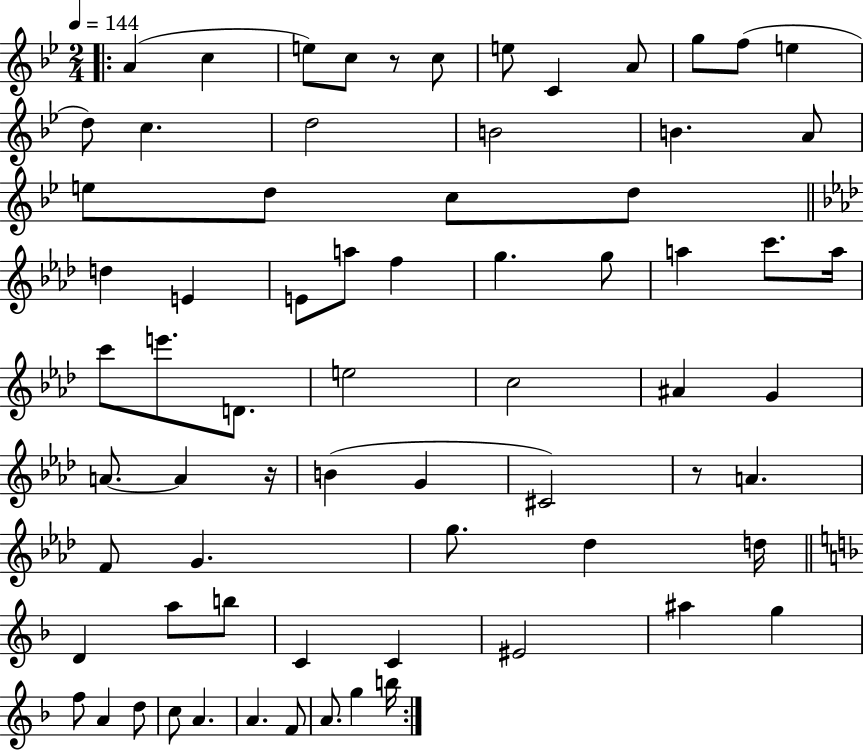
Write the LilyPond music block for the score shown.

{
  \clef treble
  \numericTimeSignature
  \time 2/4
  \key bes \major
  \tempo 4 = 144
  \repeat volta 2 { \bar ".|:" a'4( c''4 | e''8) c''8 r8 c''8 | e''8 c'4 a'8 | g''8 f''8( e''4 | \break d''8) c''4. | d''2 | b'2 | b'4. a'8 | \break e''8 d''8 c''8 d''8 | \bar "||" \break \key aes \major d''4 e'4 | e'8 a''8 f''4 | g''4. g''8 | a''4 c'''8. a''16 | \break c'''8 e'''8. d'8. | e''2 | c''2 | ais'4 g'4 | \break a'8.~ a'4 r16 | b'4( g'4 | cis'2) | r8 a'4. | \break f'8 g'4. | g''8. des''4 d''16 | \bar "||" \break \key f \major d'4 a''8 b''8 | c'4 c'4 | eis'2 | ais''4 g''4 | \break f''8 a'4 d''8 | c''8 a'4. | a'4. f'8 | a'8. g''4 b''16 | \break }
}